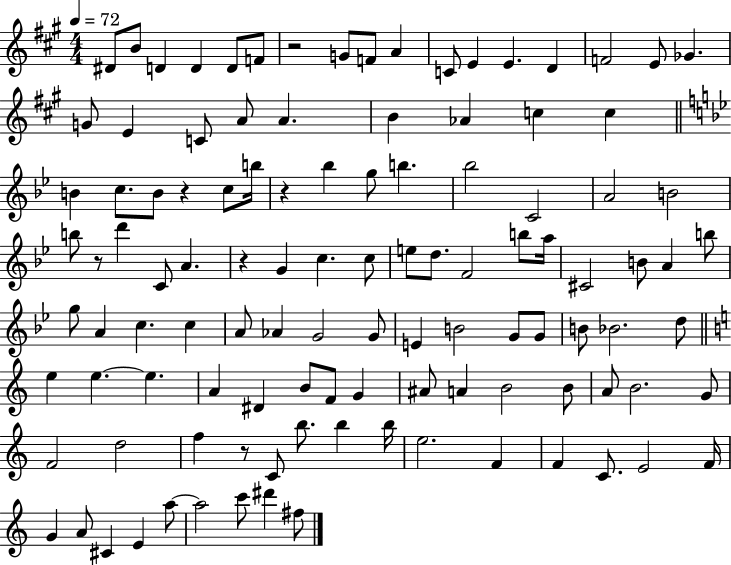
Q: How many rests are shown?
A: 6